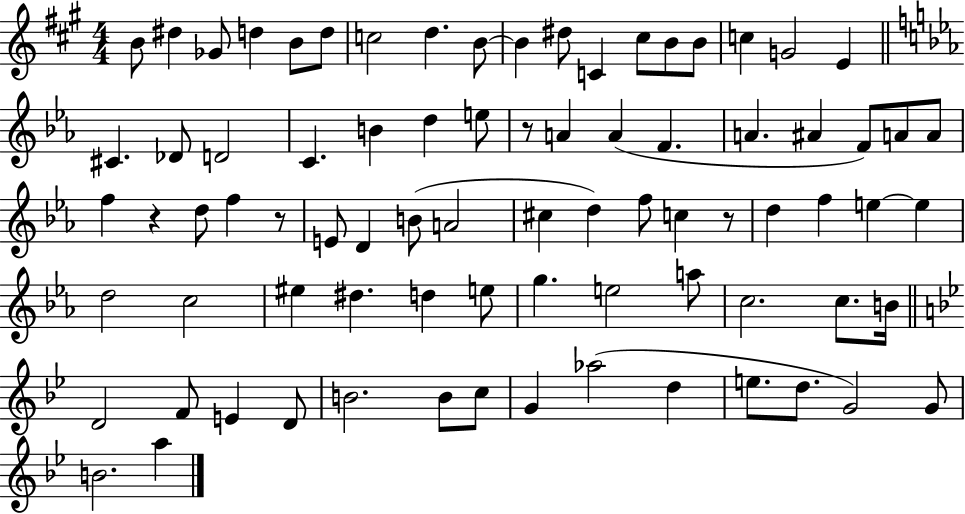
{
  \clef treble
  \numericTimeSignature
  \time 4/4
  \key a \major
  b'8 dis''4 ges'8 d''4 b'8 d''8 | c''2 d''4. b'8~ | b'4 dis''8 c'4 cis''8 b'8 b'8 | c''4 g'2 e'4 | \break \bar "||" \break \key ees \major cis'4. des'8 d'2 | c'4. b'4 d''4 e''8 | r8 a'4 a'4( f'4. | a'4. ais'4 f'8) a'8 a'8 | \break f''4 r4 d''8 f''4 r8 | e'8 d'4 b'8( a'2 | cis''4 d''4) f''8 c''4 r8 | d''4 f''4 e''4~ e''4 | \break d''2 c''2 | eis''4 dis''4. d''4 e''8 | g''4. e''2 a''8 | c''2. c''8. b'16 | \break \bar "||" \break \key bes \major d'2 f'8 e'4 d'8 | b'2. b'8 c''8 | g'4 aes''2( d''4 | e''8. d''8. g'2) g'8 | \break b'2. a''4 | \bar "|."
}